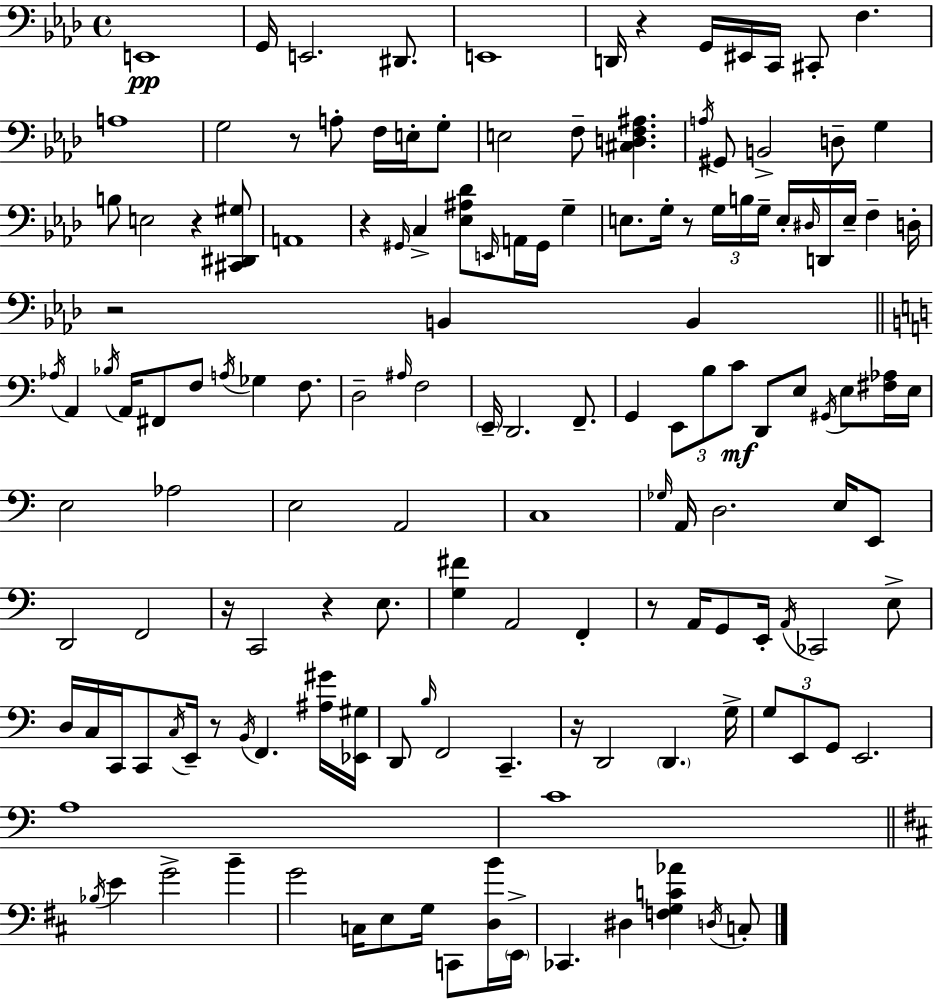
{
  \clef bass
  \time 4/4
  \defaultTimeSignature
  \key f \minor
  e,1\pp | g,16 e,2. dis,8. | e,1 | d,16 r4 g,16 eis,16 c,16 cis,8-. f4. | \break a1 | g2 r8 a8-. f16 e16-. g8-. | e2 f8-- <cis d f ais>4. | \acciaccatura { a16 } gis,8 b,2-> d8-- g4 | \break b8 e2 r4 <cis, dis, gis>8 | a,1 | r4 \grace { gis,16 } c4-> <ees ais des'>8 \grace { e,16 } a,16 gis,16 g4-- | e8. g16-. r8 \tuplet 3/2 { g16 b16 g16-- } e16-. \grace { dis16 } d,16 e16-- f4-- d16-. | \break r2 b,4 b,4 | \bar "||" \break \key a \minor \acciaccatura { aes16 } a,4 \acciaccatura { bes16 } a,16 fis,8 f8 \acciaccatura { a16 } ges4 f8. | d2-- \grace { ais16 } f2 | \parenthesize e,16-- d,2. f,8.-- | g,4 \tuplet 3/2 { e,8 b8 c'8\mf } d,8 e8 \acciaccatura { gis,16 } e8 <fis aes>16 e16 | \break e2 aes2 | e2 a,2 | c1 | \grace { ges16 } a,16 d2. e16 e,8 | \break d,2 f,2 | r16 c,2 r4 e8. | <g fis'>4 a,2 f,4-. | r8 a,16 g,8 e,16-. \acciaccatura { a,16 } ces,2 e8-> | \break d16 c16 c,16 c,8 \acciaccatura { c16 } e,16-- r8 \acciaccatura { b,16 } f,4. <ais gis'>16 <ees, gis>16 | d,8 \grace { b16 } f,2 c,4.-- | r16 d,2 \parenthesize d,4. g16-> | \tuplet 3/2 { g8 e,8 g,8 } e,2. | \break a1 | c'1 | \bar "||" \break \key d \major \acciaccatura { bes16 } e'4 g'2-> b'4-- | g'2 c16 e8 g16 c,8 <d b'>16 \parenthesize e,16-> | ces,4. dis4 <f g c' aes'>4 \acciaccatura { d16 } c8-. | \bar "|."
}